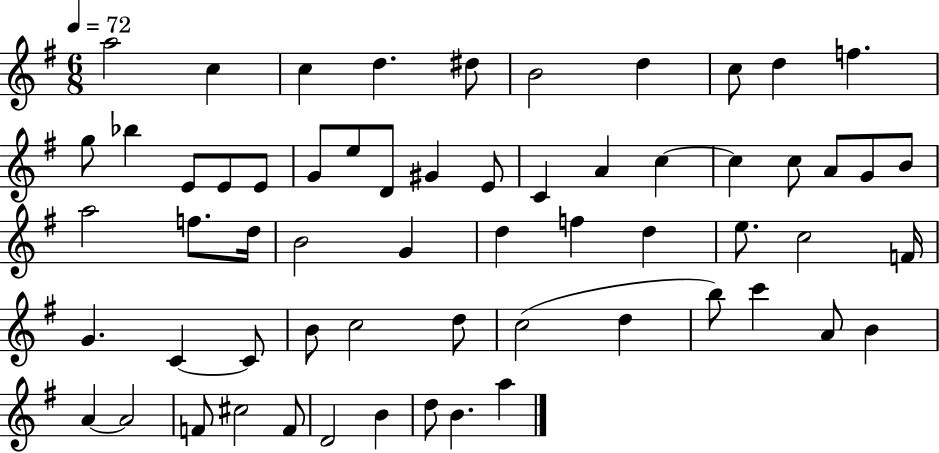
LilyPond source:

{
  \clef treble
  \numericTimeSignature
  \time 6/8
  \key g \major
  \tempo 4 = 72
  a''2 c''4 | c''4 d''4. dis''8 | b'2 d''4 | c''8 d''4 f''4. | \break g''8 bes''4 e'8 e'8 e'8 | g'8 e''8 d'8 gis'4 e'8 | c'4 a'4 c''4~ | c''4 c''8 a'8 g'8 b'8 | \break a''2 f''8. d''16 | b'2 g'4 | d''4 f''4 d''4 | e''8. c''2 f'16 | \break g'4. c'4~ c'8 | b'8 c''2 d''8 | c''2( d''4 | b''8) c'''4 a'8 b'4 | \break a'4~ a'2 | f'8 cis''2 f'8 | d'2 b'4 | d''8 b'4. a''4 | \break \bar "|."
}